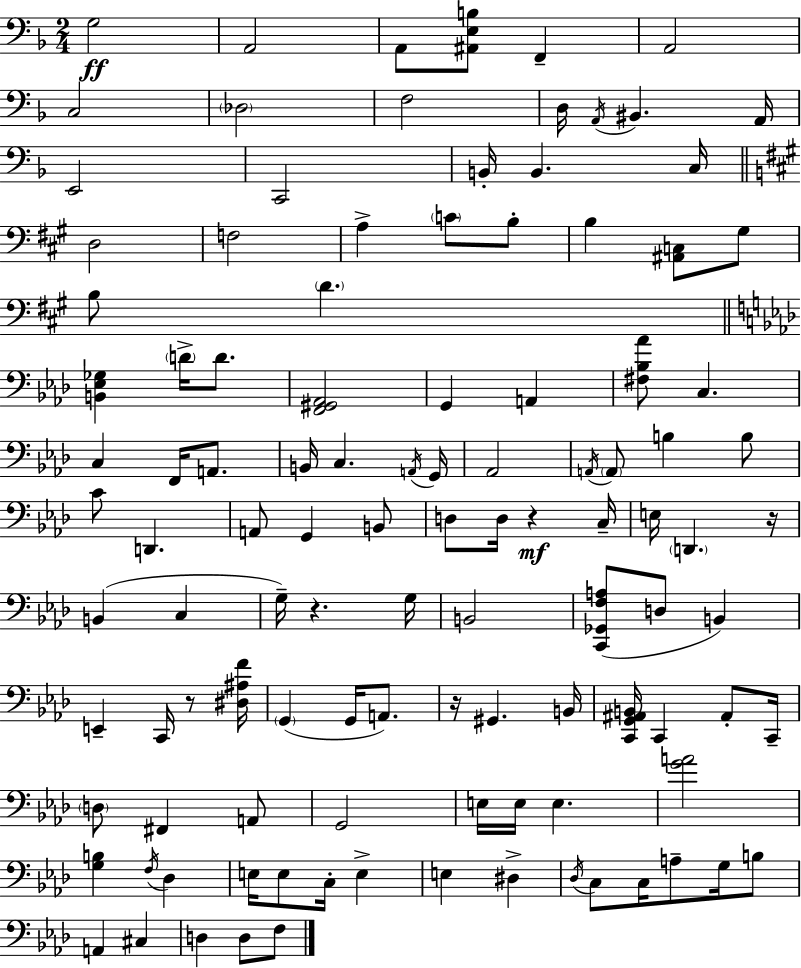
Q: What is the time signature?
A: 2/4